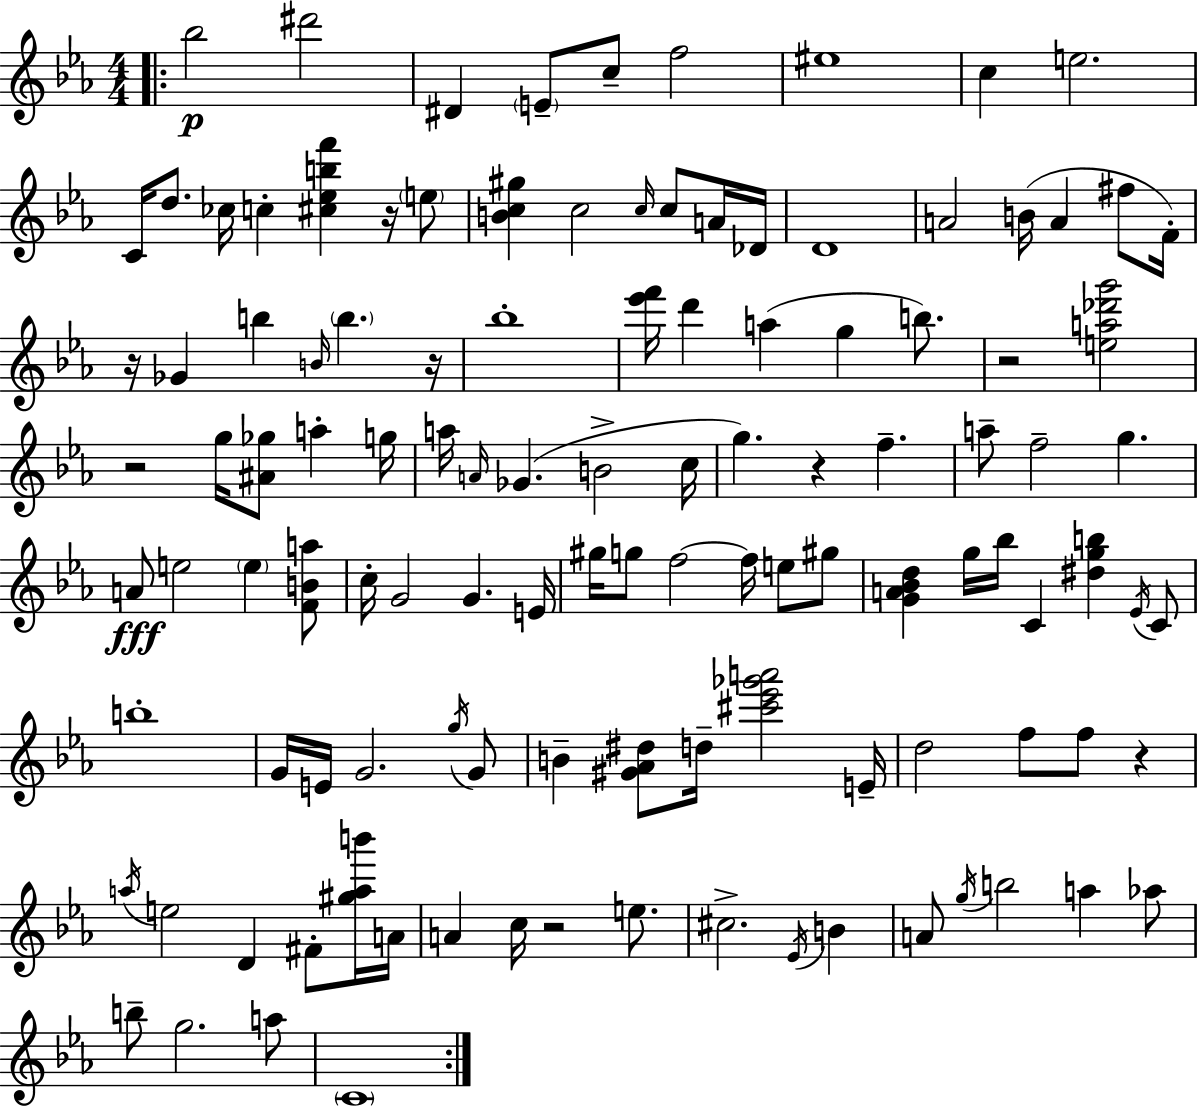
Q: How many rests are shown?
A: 8